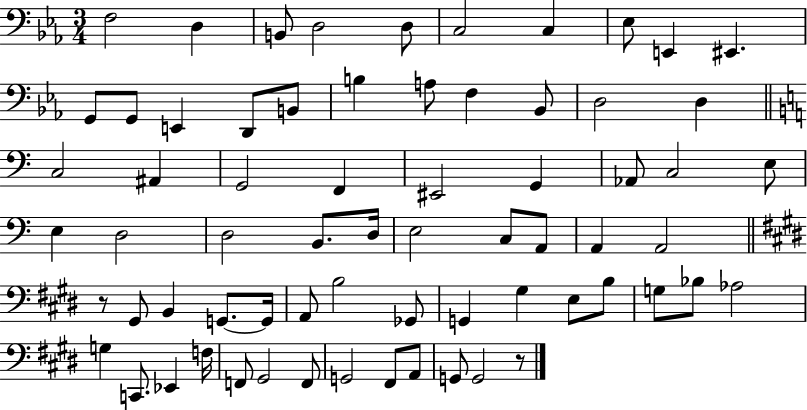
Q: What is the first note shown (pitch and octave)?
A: F3